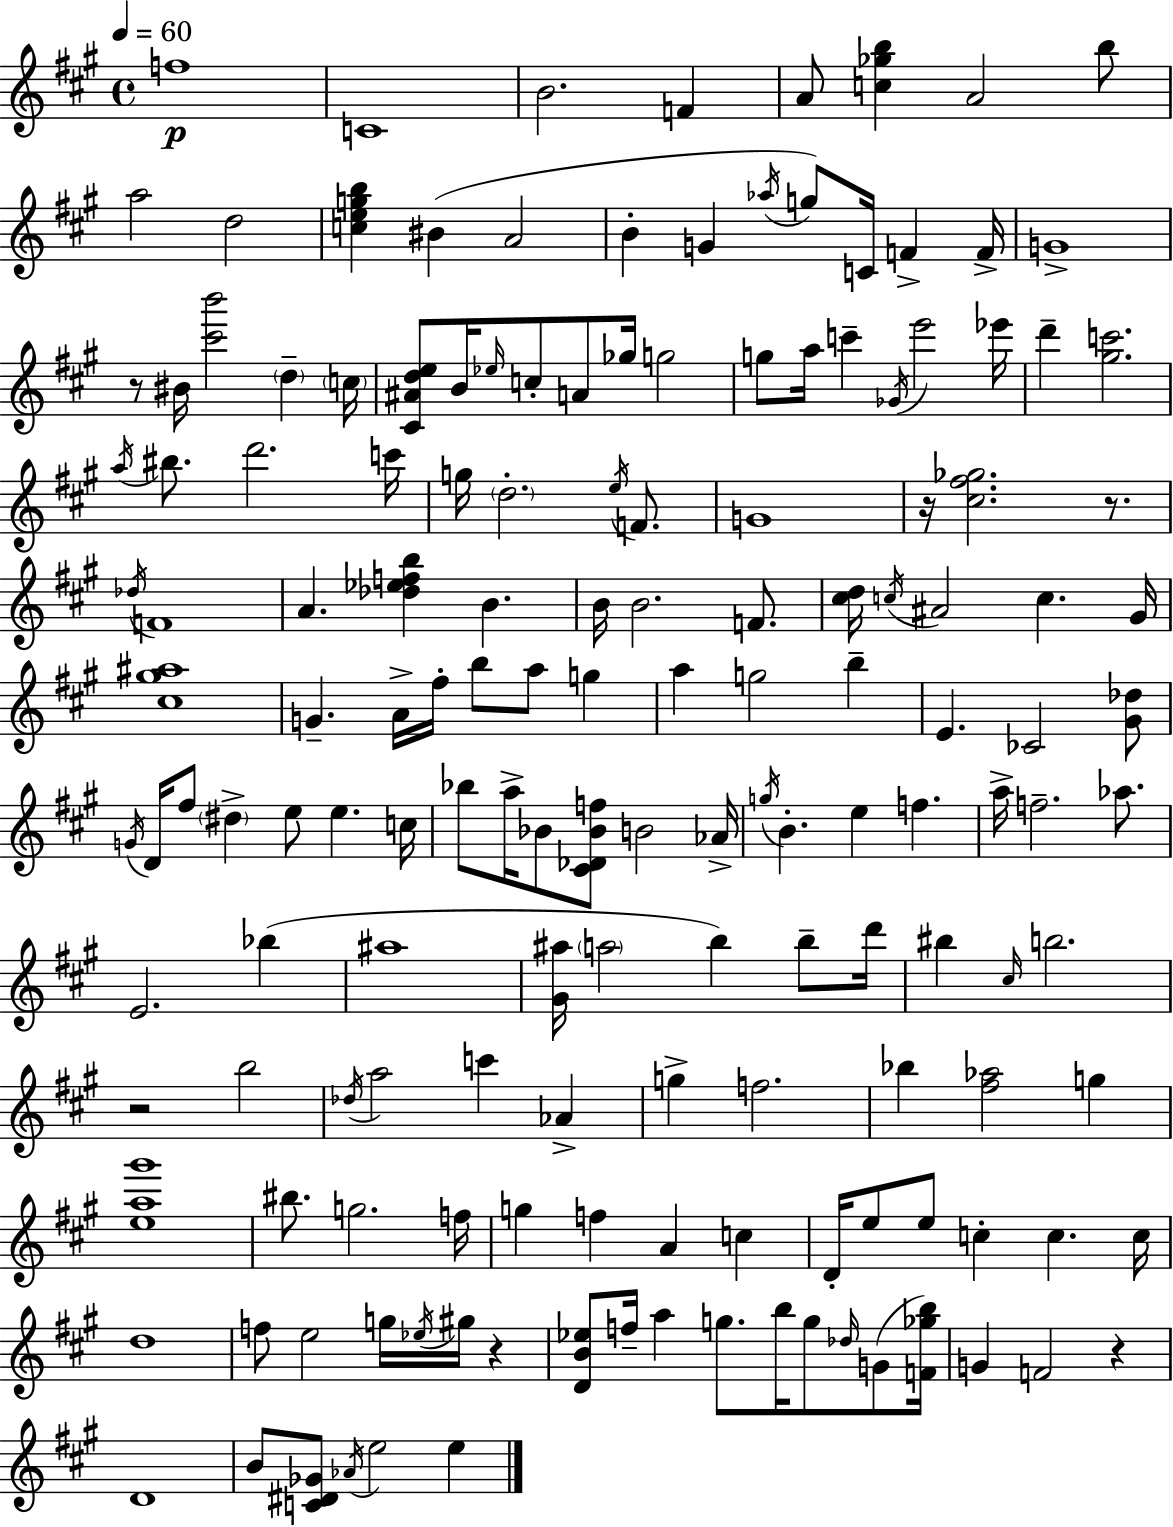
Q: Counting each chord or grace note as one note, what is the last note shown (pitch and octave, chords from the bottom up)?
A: E5